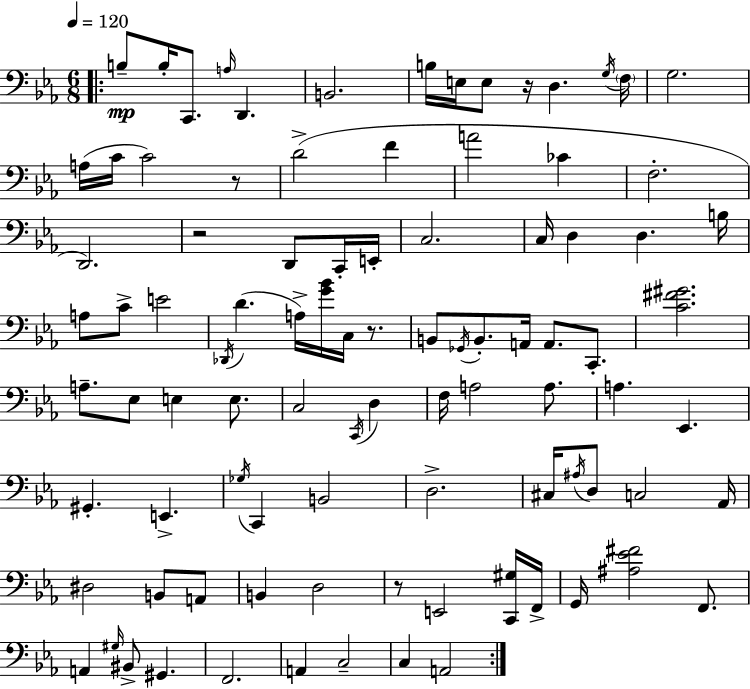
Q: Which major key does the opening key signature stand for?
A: Eb major